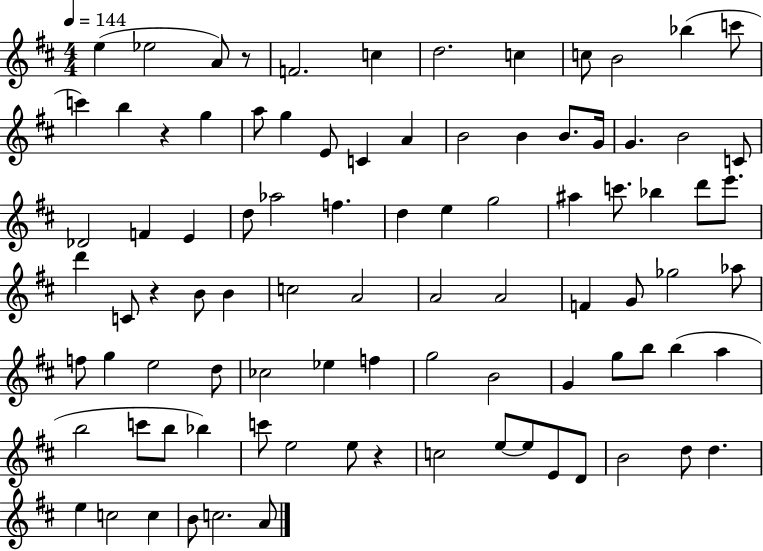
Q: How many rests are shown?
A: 4